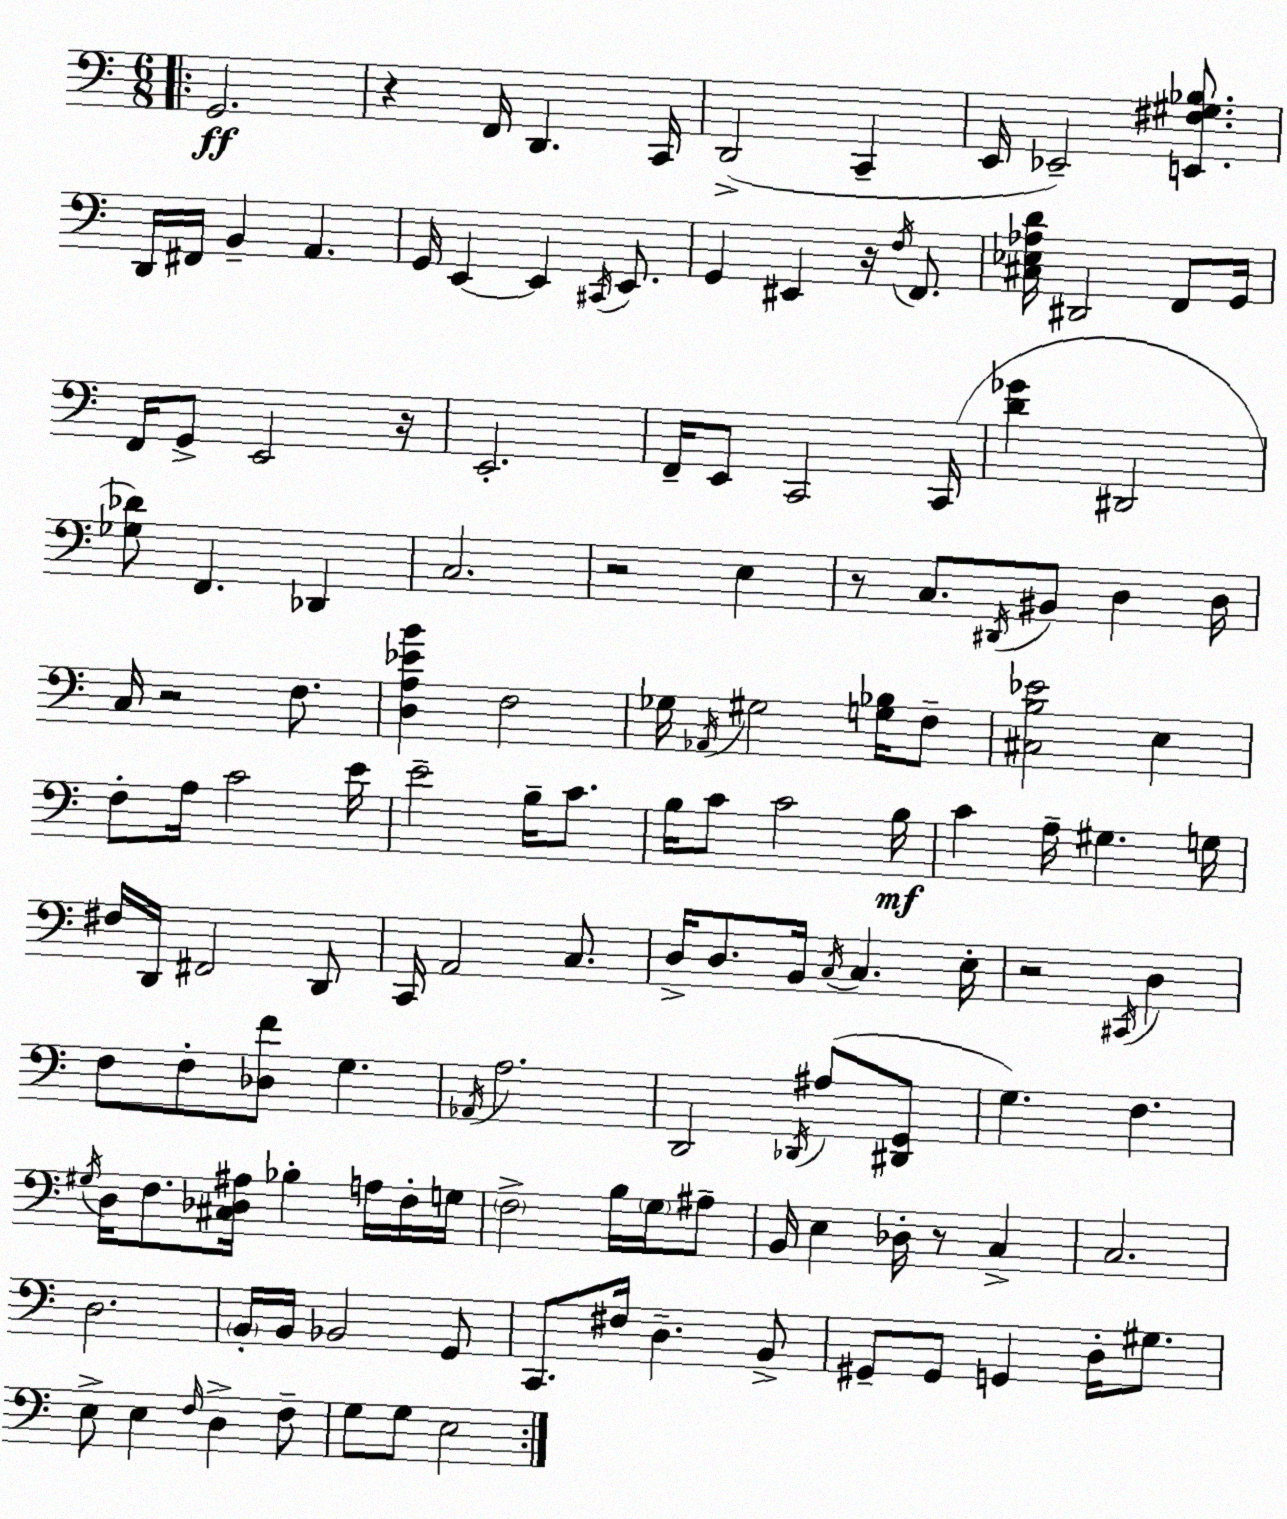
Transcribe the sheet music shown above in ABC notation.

X:1
T:
M:6/8
L:1/8
K:Am clef=bass
|: !ff!G,,6 | z2 F,,/2 D,,3 C,,/2 | (!accent!D,,4 !tenuto!C,,2 | E,,/2 !tenuto!_E,,4) [=E,,^F,^G,_B,]3/2 |
D,,/2 ^F,,/2 !tenuto!B,,2 A,,3 | G,,/2 E,,2- E,,2 {/^C,,/2} E,,3/2 | G,,2 ^E,,2 z/2 {/F,/2} F,,3/2 | [^C,_E,_A,D]/2 ^D,,4 F,, G,,/2 |
F,,/2 !accent!G,, E,,4 z/2 | .E,,6 | !tenuto!F,,/2 E,, C,,4 (C,,/2 | [D_G]2 ^D,,4 |
[_G,_D]) F,,3 _D,,2 | C,6 | z4 E,2 | z C,3/2 {/^D,,/2} ^B,, =D,2 =D,/2 |
C,/2 z4 F,3/2 | [D,A,_EB]2 F,4 | _G,/2 {/_A,,/2} ^G,4 [=G,_B,]/2 !tenuto!F, | [^C,B,_E]4 =E,2 |
.F, A,/2 C4 E/2 | !tenuto!E4 !tenuto!B,/2 C3/2 | B,/2 C C4 !mf!B,/2 | C2 !tenuto!A,/2 ^G,3 =G,/2 |
^F,/2 D,,/2 ^F,,4 D,, | C,,/2 A,,4 C,3/2 | !accent!D,/2 D,3/2 B,,/2 {/C,/2} C,3 .E,/2 | z4 {/^C,,/2} D,2 |
F, .F, [_D,F] G,3 | {/_A,,/2} =A,6 | D,,4 {/_D,,/2} (^A, [^D,,G,,] | G,3) F,3 |
{/^G,/2} D,/2 F,3/2 [^C,_D,^A,]/2 ._B,2 =A,/2 .F,/2 =G,/2 | !accent!F,4 B,/2 G,/2 !tenuto!^A, | B,,/2 E,2 ._D,/2 z !accent!C,2 | C,6 |
D,6 | .B,,/2 B,,/2 _B,,4 G,, | C,,3/2 ^F,/2 !tenuto!D,3 !accent!B,, | !tenuto!^G,, ^G,, =G,,2 .D,/2 ^G,3/2 |
!accent!E, E,2 {F,/2} !accent!D,2 !tenuto!F, | G, G, E,4 :|